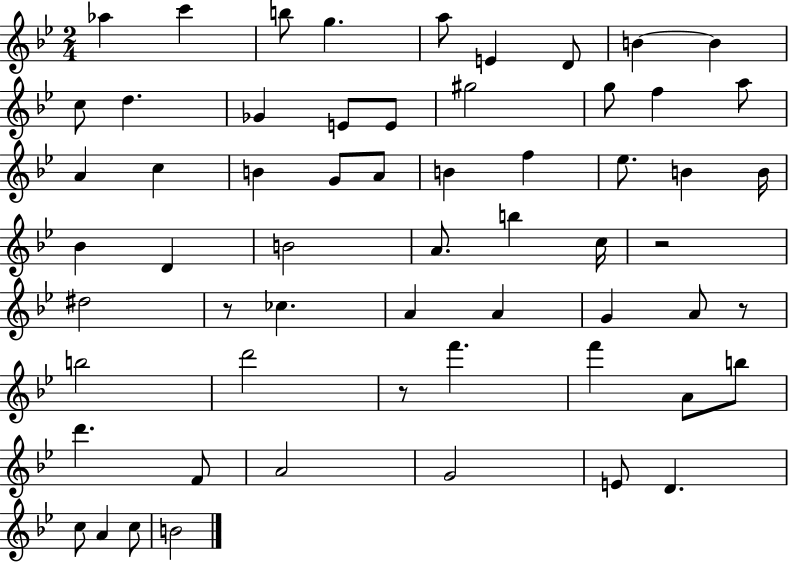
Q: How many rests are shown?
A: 4